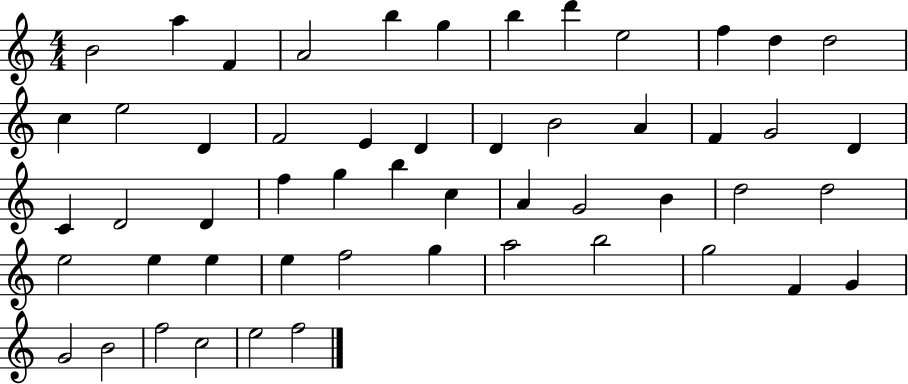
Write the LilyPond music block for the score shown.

{
  \clef treble
  \numericTimeSignature
  \time 4/4
  \key c \major
  b'2 a''4 f'4 | a'2 b''4 g''4 | b''4 d'''4 e''2 | f''4 d''4 d''2 | \break c''4 e''2 d'4 | f'2 e'4 d'4 | d'4 b'2 a'4 | f'4 g'2 d'4 | \break c'4 d'2 d'4 | f''4 g''4 b''4 c''4 | a'4 g'2 b'4 | d''2 d''2 | \break e''2 e''4 e''4 | e''4 f''2 g''4 | a''2 b''2 | g''2 f'4 g'4 | \break g'2 b'2 | f''2 c''2 | e''2 f''2 | \bar "|."
}